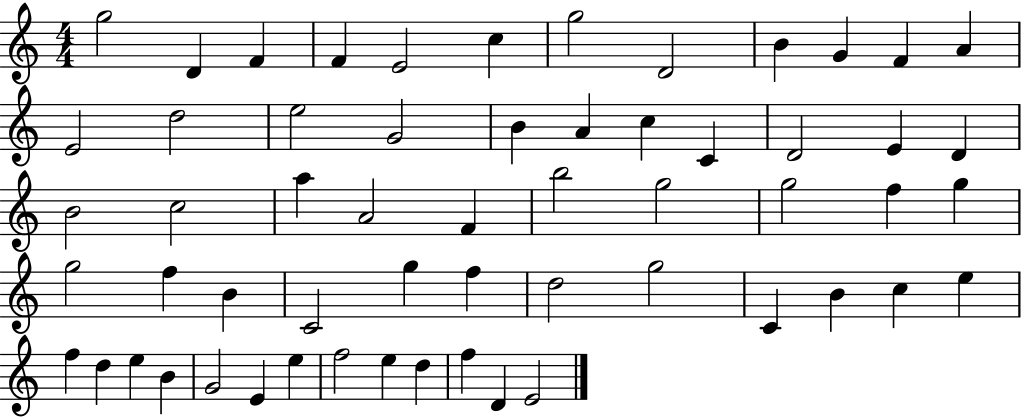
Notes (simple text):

G5/h D4/q F4/q F4/q E4/h C5/q G5/h D4/h B4/q G4/q F4/q A4/q E4/h D5/h E5/h G4/h B4/q A4/q C5/q C4/q D4/h E4/q D4/q B4/h C5/h A5/q A4/h F4/q B5/h G5/h G5/h F5/q G5/q G5/h F5/q B4/q C4/h G5/q F5/q D5/h G5/h C4/q B4/q C5/q E5/q F5/q D5/q E5/q B4/q G4/h E4/q E5/q F5/h E5/q D5/q F5/q D4/q E4/h